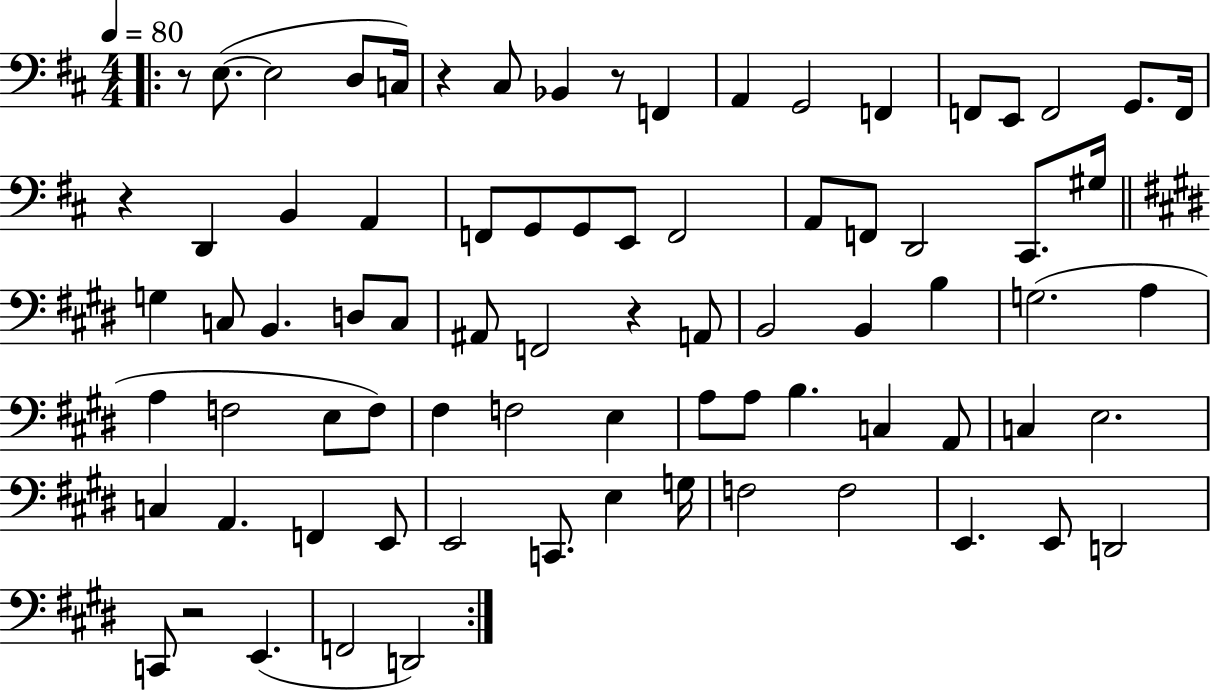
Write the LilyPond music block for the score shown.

{
  \clef bass
  \numericTimeSignature
  \time 4/4
  \key d \major
  \tempo 4 = 80
  \repeat volta 2 { \bar ".|:" r8 e8.~( e2 d8 c16) | r4 cis8 bes,4 r8 f,4 | a,4 g,2 f,4 | f,8 e,8 f,2 g,8. f,16 | \break r4 d,4 b,4 a,4 | f,8 g,8 g,8 e,8 f,2 | a,8 f,8 d,2 cis,8. gis16 | \bar "||" \break \key e \major g4 c8 b,4. d8 c8 | ais,8 f,2 r4 a,8 | b,2 b,4 b4 | g2.( a4 | \break a4 f2 e8 f8) | fis4 f2 e4 | a8 a8 b4. c4 a,8 | c4 e2. | \break c4 a,4. f,4 e,8 | e,2 c,8. e4 g16 | f2 f2 | e,4. e,8 d,2 | \break c,8 r2 e,4.( | f,2 d,2) | }
}